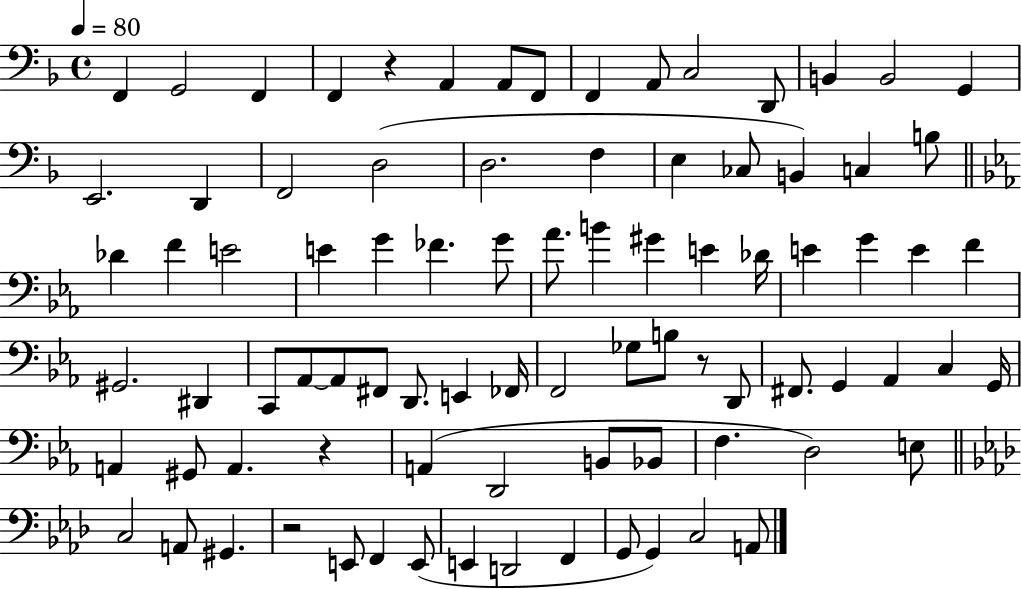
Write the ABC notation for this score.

X:1
T:
M:C
L:1/8
Q:1/4=80
K:F clef=bass
F,,2 G,,4 F,,2 | F,,2 z2 A,,2 A,, F,, | F,,2 A,, C,4 D,, | =B,,2 =B,,4 G,,2 |
E,,6 D,,2 | F,,4 (D,4 | D,6 F,2 | E,2 _C, =B,,2) =C,2 =B, ||
K:Cm clef=bass
_D2 F2 =E4 | =E2 G2 _F3 G | A3/2 =B2 ^G2 =E2 _D/2 | =E2 G2 =E2 F2 |
^G,,6 ^D,,2 | C,, A,,- A,, ^F,, D,,3/2 =E,,2 _F,,/2 | F,,4 _G, =B, z D,, | ^F,,3/2 G,,2 A,,2 C,2 G,,/2 |
=A,,2 ^G,, =A,,3 z2 | (=A,,2 D,,4 =B,, _B,, | F,3 D,4) =E, ||
K:Fm clef=bass
C,4 =A,, ^G,,3 | z4 =E,, F,,2 (=E,, | =E,,2 =D,,4 F,,2 | G,, G,,2) C,4 =A,, |]